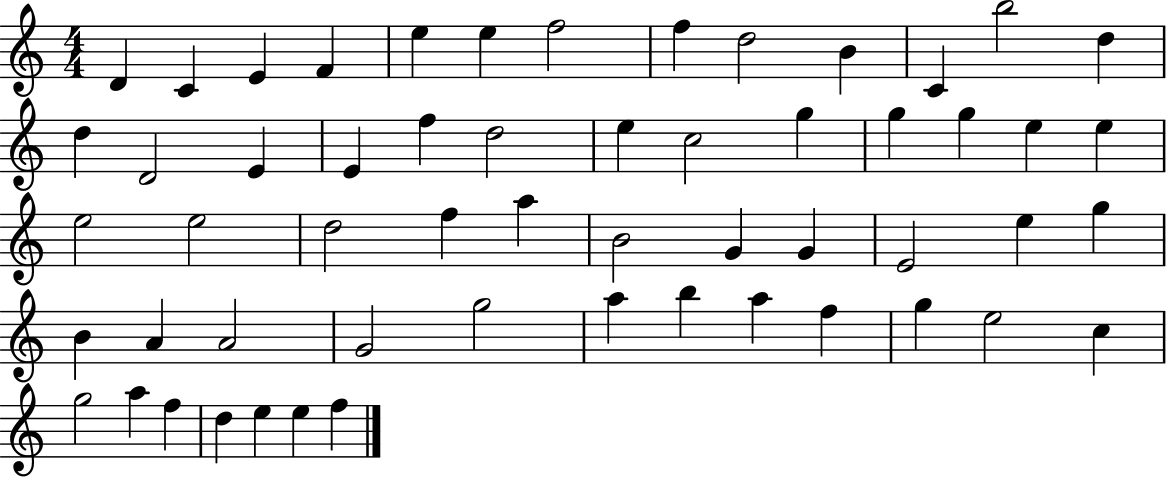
D4/q C4/q E4/q F4/q E5/q E5/q F5/h F5/q D5/h B4/q C4/q B5/h D5/q D5/q D4/h E4/q E4/q F5/q D5/h E5/q C5/h G5/q G5/q G5/q E5/q E5/q E5/h E5/h D5/h F5/q A5/q B4/h G4/q G4/q E4/h E5/q G5/q B4/q A4/q A4/h G4/h G5/h A5/q B5/q A5/q F5/q G5/q E5/h C5/q G5/h A5/q F5/q D5/q E5/q E5/q F5/q